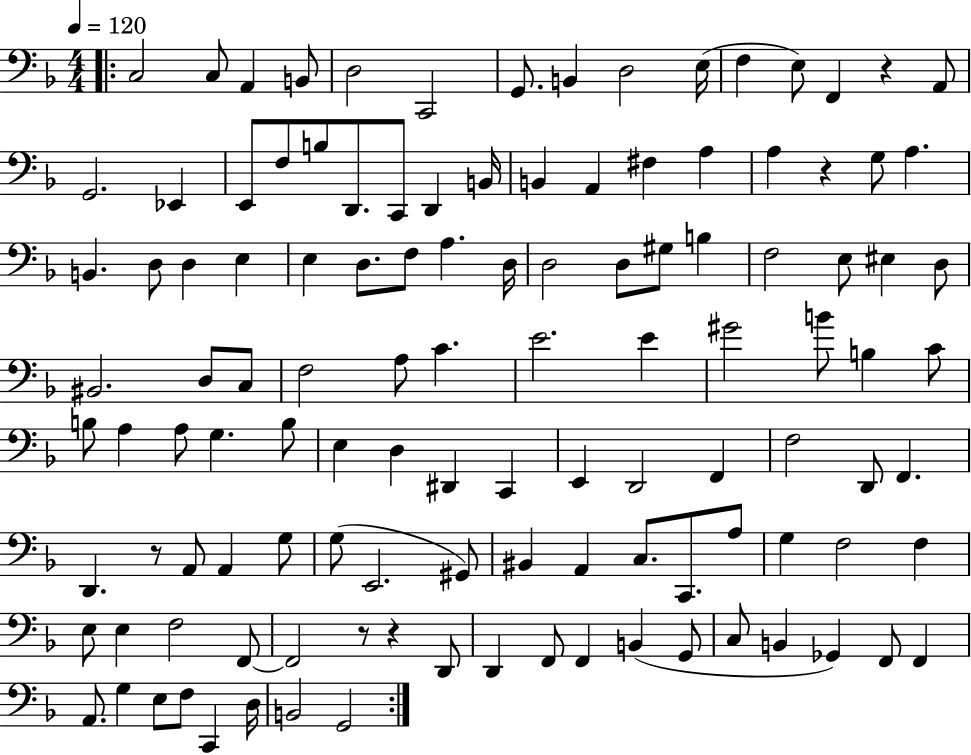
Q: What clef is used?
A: bass